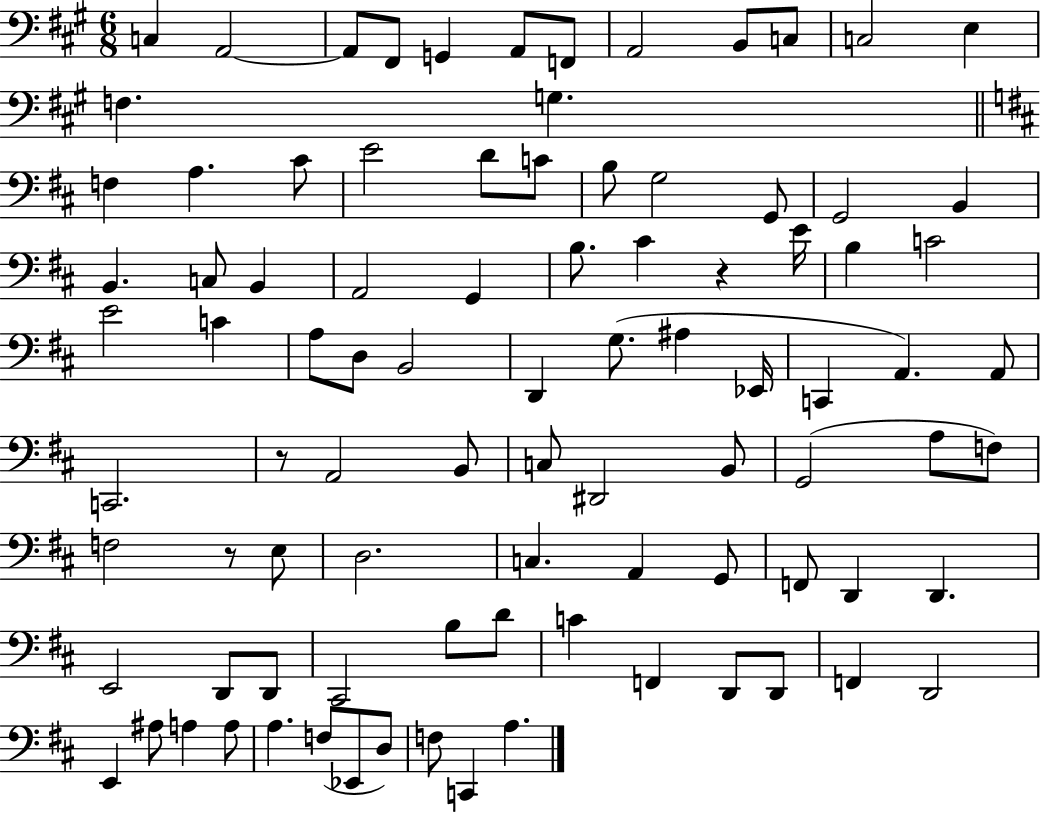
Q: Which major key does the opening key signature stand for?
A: A major